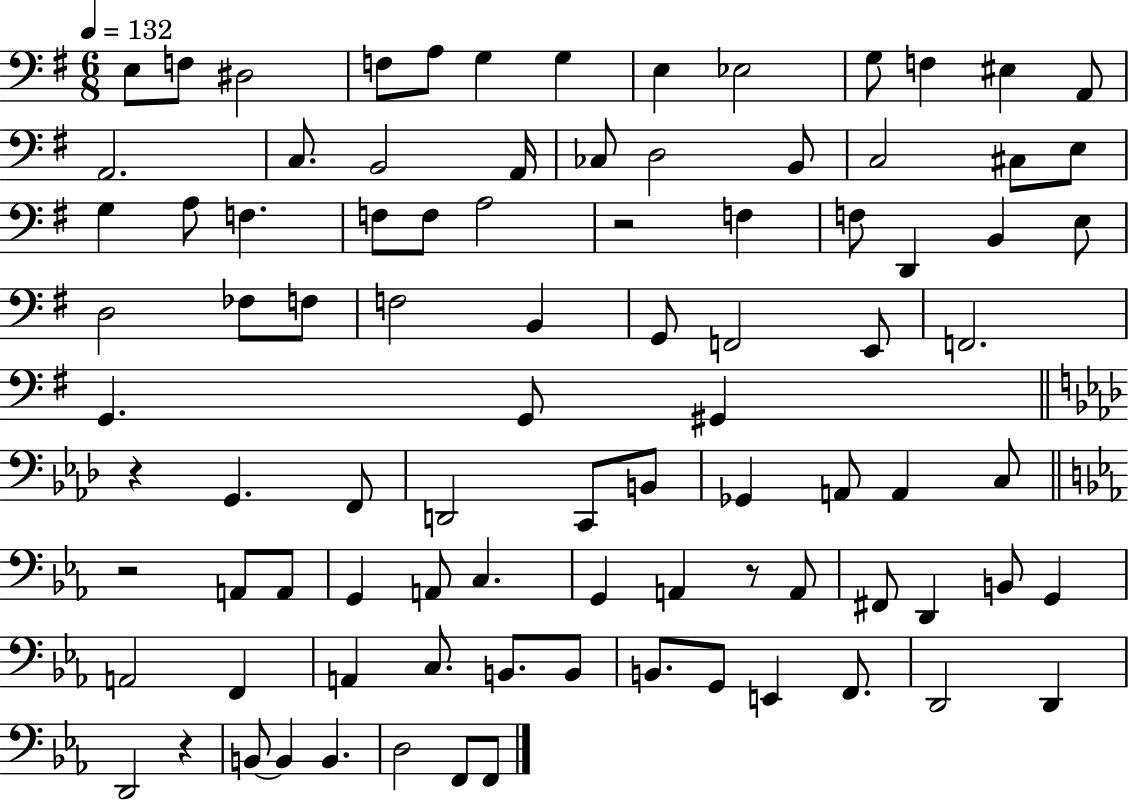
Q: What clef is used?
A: bass